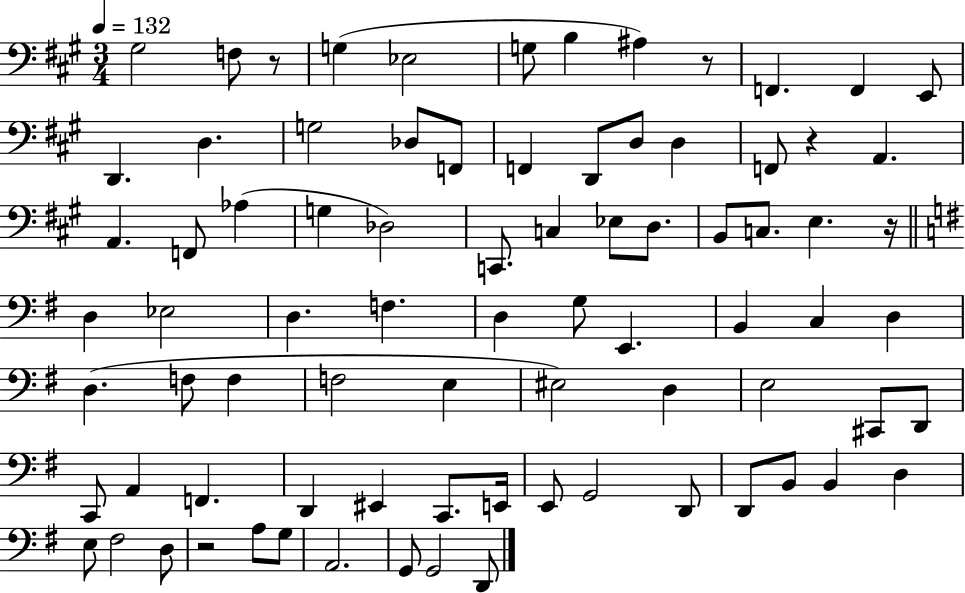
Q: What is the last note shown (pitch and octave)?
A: D2